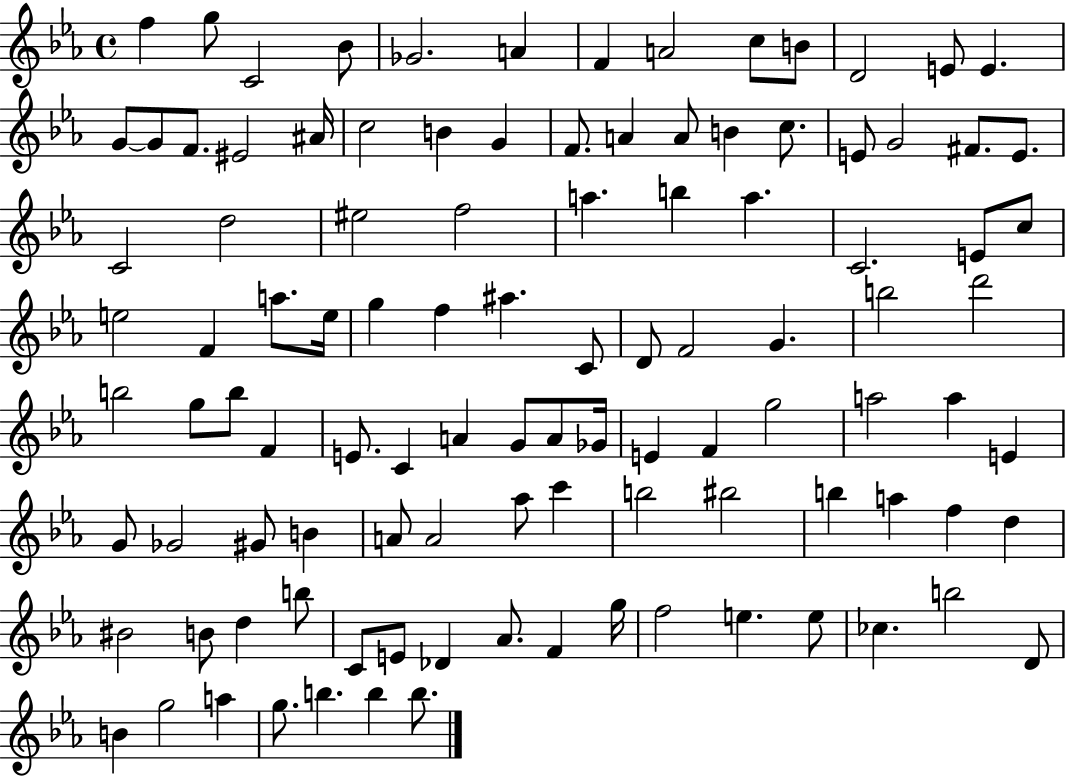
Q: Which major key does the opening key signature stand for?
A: Eb major